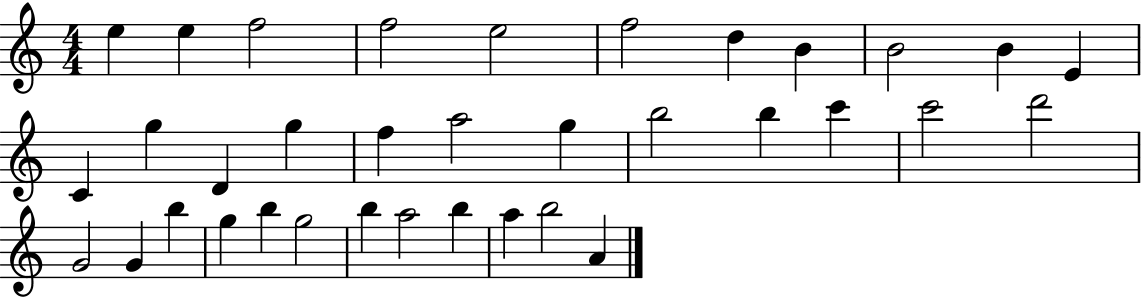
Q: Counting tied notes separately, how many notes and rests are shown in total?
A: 35